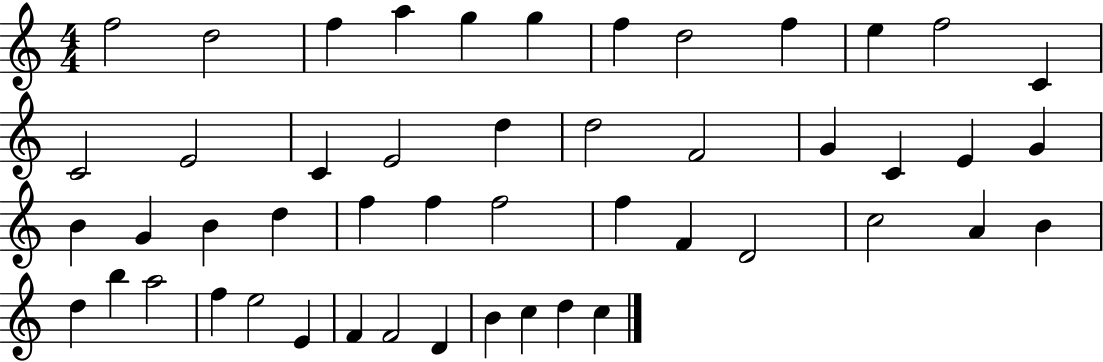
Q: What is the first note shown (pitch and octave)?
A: F5